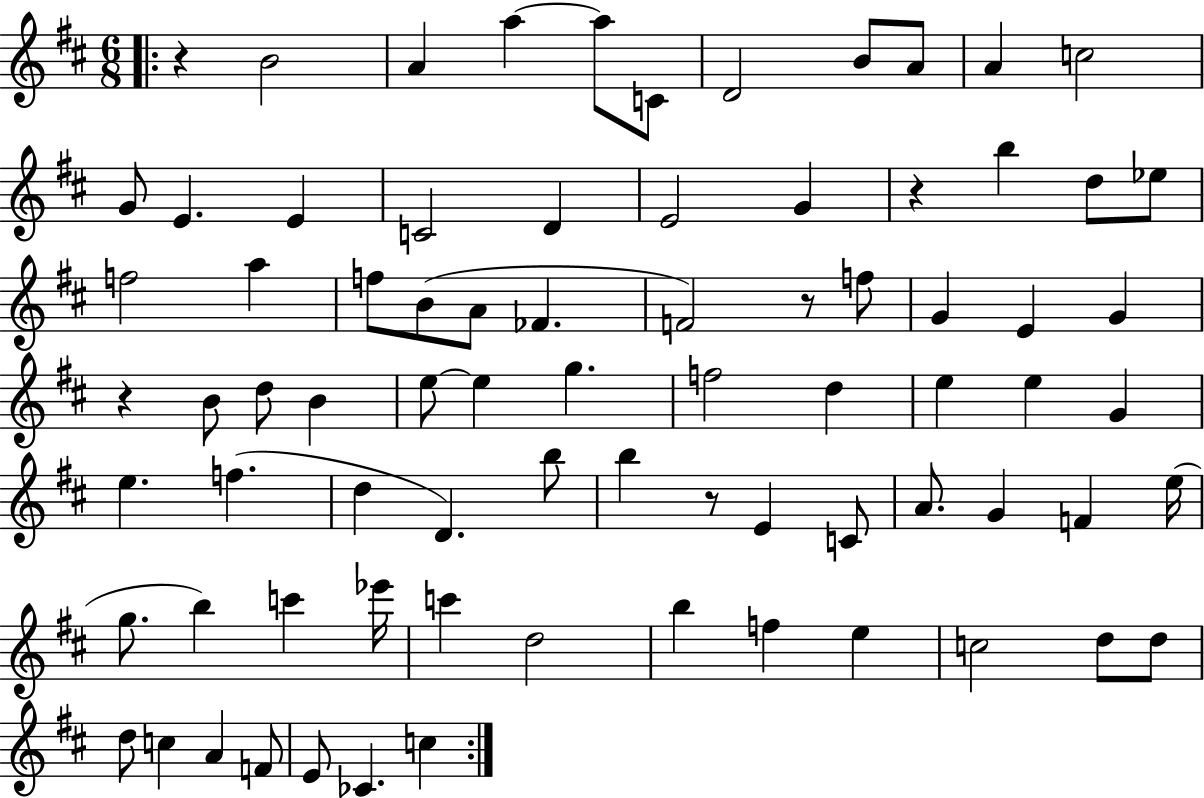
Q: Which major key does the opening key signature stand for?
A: D major